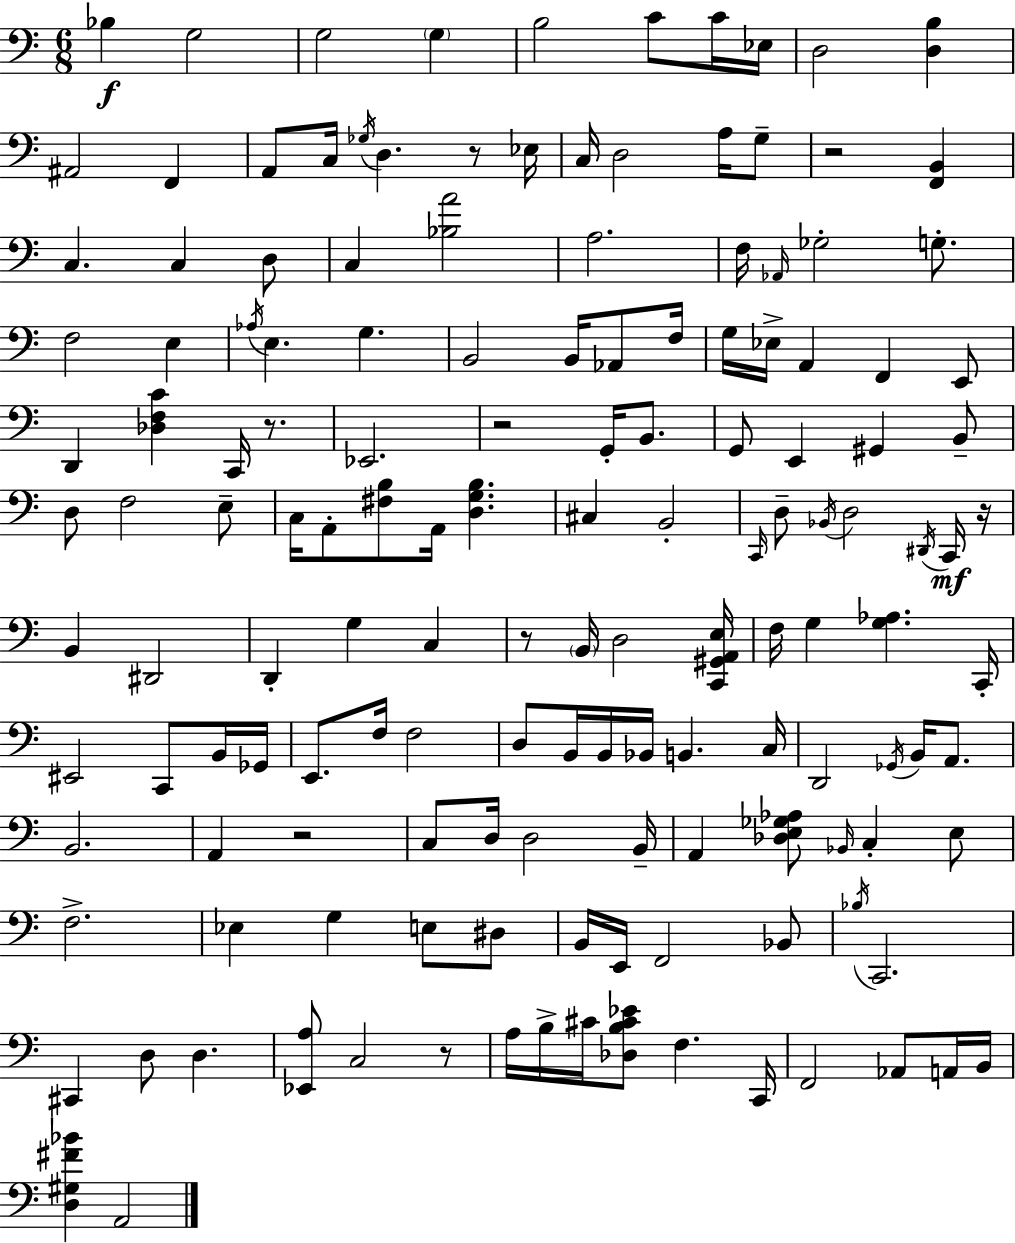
X:1
T:
M:6/8
L:1/8
K:C clef=bass
!f!_B,2 G,4 | G,4 G,2 | B,4 C C/2 _E,/2 | D,4 [D,B,]2 |
^A,,4 F,,2 | A,, C,/2 {/_G,/2} D,3 z _E,/2 | C,/2 D,4 A,/2 !tenuto!G, | z4 [F,,B,,]2 |
C,3 C,2 D, | C,2 [_B,A]4 | A,6 | F,/2 {_A,,/2} ._G,4 .=G,3/2 |
F,4 E,2 | {/_A,/2} E,3 G,3 | B,,4 B,,/2 _A,, F,/2 | G,/2 !accent!_E,/2 A,,2 F,,2 =E,, |
D,,2 [_D,F,C]2 C,,/2 z3/2 | _E,,6 | z4 .G,,/2 B,,3/2 | G,, E,,2 ^G,,2 !tenuto!B,, |
D, F,4 !tenuto!E, | C,/2 .A,, [^F,B,] A,,/2 [D,G,B,]3 | ^C,2 .B,,4 | {C,,/2} !tenuto!D, {/_B,,/2} D,4 {/^D,,/2} !mf!C,,/2 z/2 |
B,,2 ^D,,4 | .D,,2 G,2 C,2 | z B,,/2 D,4 [C,,^G,,A,,E,]/2 | F,/2 G,2 [G,_A,]3 .C,,/2 |
^E,,4 C,, B,,/2 _G,,/2 | E,,3/2 F,/2 F,4 | D, B,,/2 B,,/2 _B,,/2 =B,,3 C,/2 | D,,4 {/_G,,/2} B,,/2 A,,3/2 |
B,,6 | A,,2 z4 | C, D,/2 D,4 !tenuto!B,,/2 | A,,2 [_D,E,_G,_A,] {_B,,/2} .C,2 E, |
!accent!F,6 | _E,2 G,2 =E, ^D, | B,,/2 E,,/2 F,,4 _B,, | {/_B,/2} C,,6 |
^C,,2 D, D,3 | [_E,,A,] C,4 z | A,/2 !accent!B,/2 ^C/2 [_D,B,^C_E] F,3 =C,,/2 | F,,4 _A,, =A,,/2 B,,/2 |
[D,^G,^F_B]2 A,,4 |]